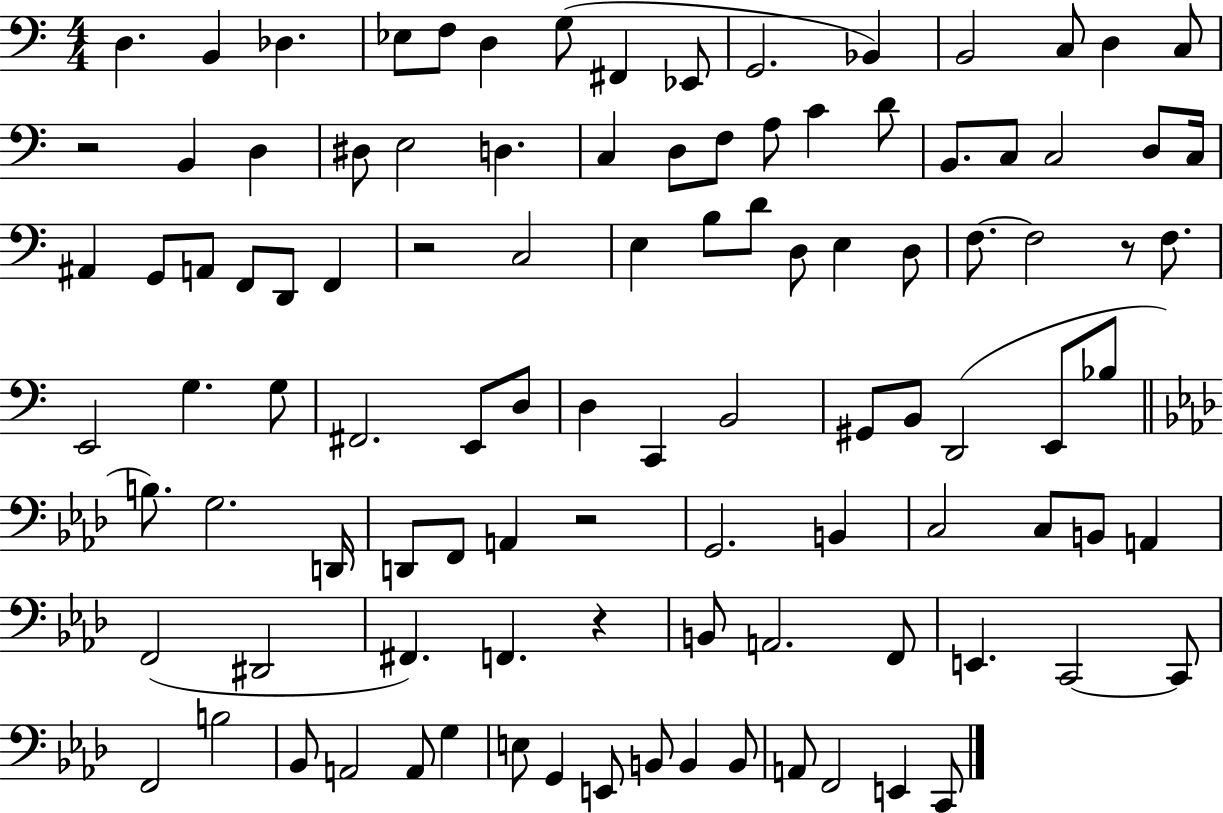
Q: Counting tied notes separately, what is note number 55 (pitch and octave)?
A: C2